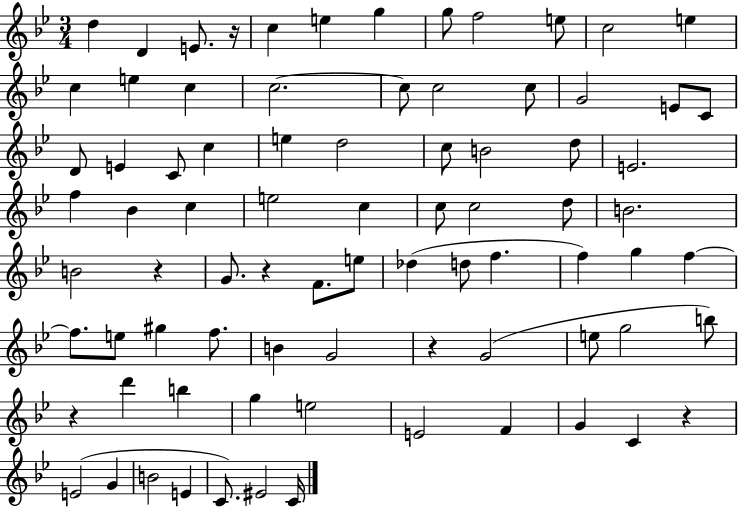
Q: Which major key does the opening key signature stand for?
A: Bb major